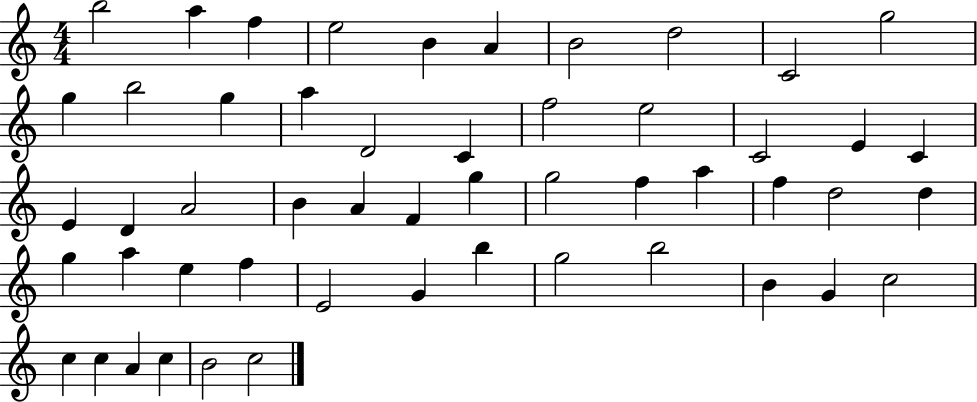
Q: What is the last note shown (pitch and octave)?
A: C5